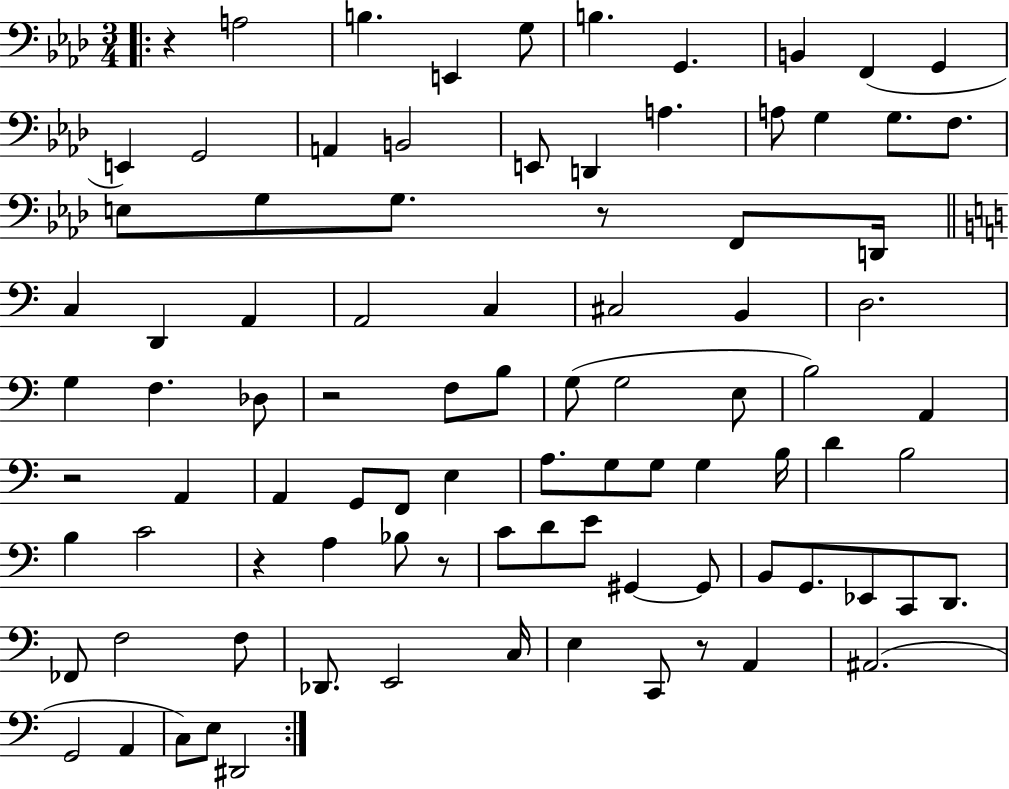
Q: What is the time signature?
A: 3/4